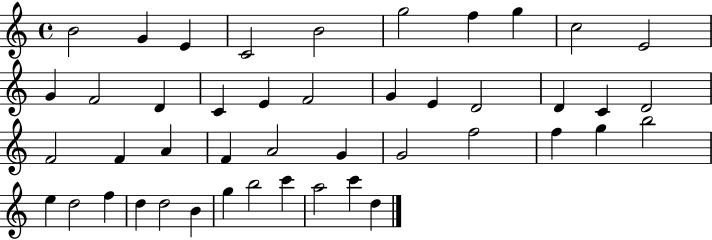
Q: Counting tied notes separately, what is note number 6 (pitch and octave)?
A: G5